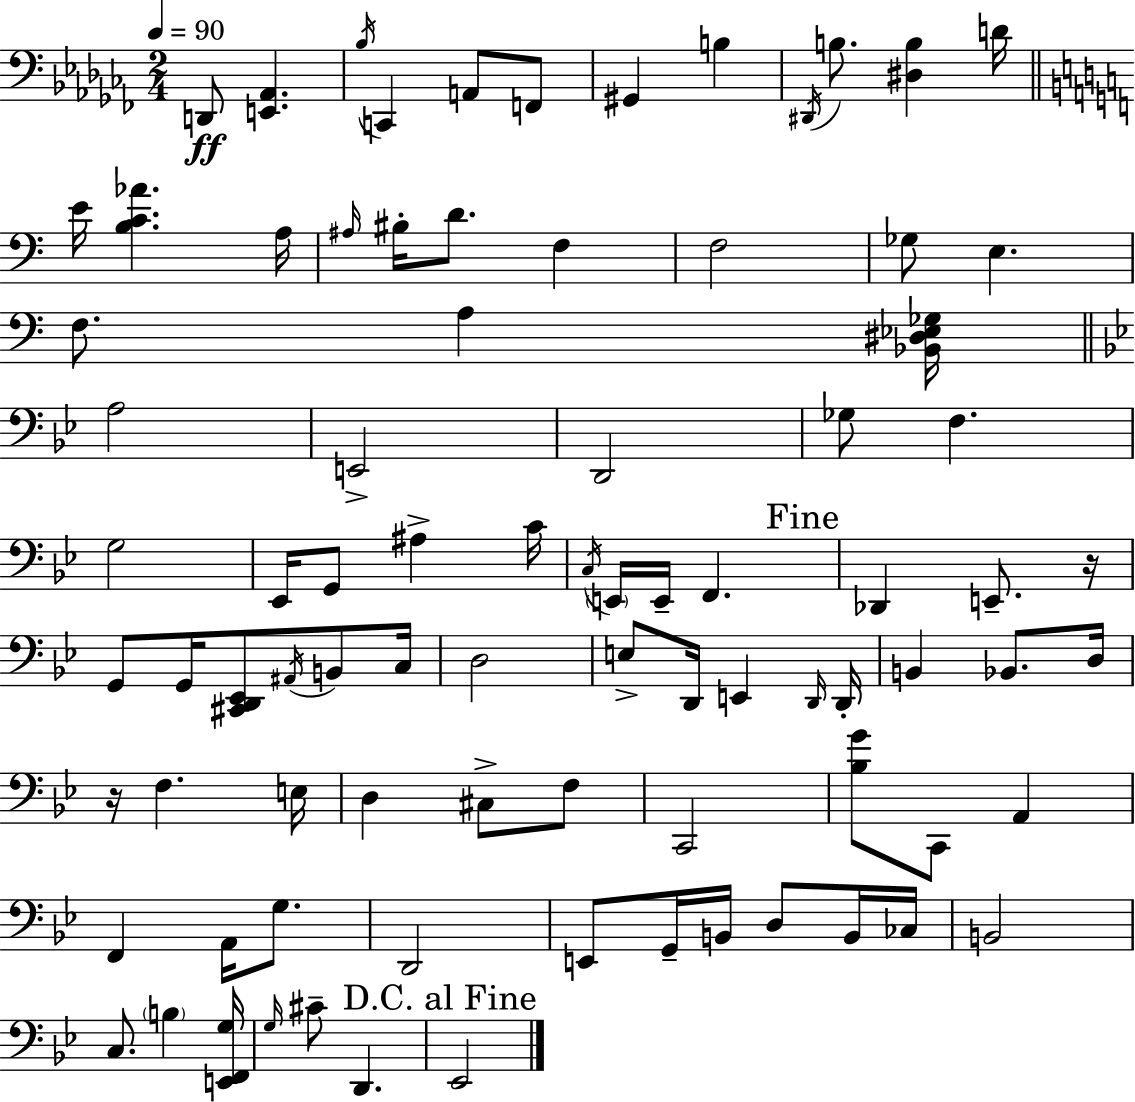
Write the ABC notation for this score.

X:1
T:
M:2/4
L:1/8
Q:1/4=90
K:Abm clef=bass
!ff!=D,, [=E,,A,,]3 | {/B,/2} =C,,2 =A,, =F,, | ^G,,2 =B,2 | {/^D,,/2} =B,3/2 [^D,=B,]2 =D/2 ||
K:Am clef=bass
E/2 [B,C_A]3 =A,/2 | {^A,/2} .^B,/2 D3/2 F,2 | F,4 | _G, E,3 |
F,3/2 A,2 [_B,,^D,_E,_G,]/2 ||
K:Gm clef=bass
A,4 | !accent!=E,,4 | D,,4 | _G, F,3 |
G,4 | E,,/2 G,, !accent!^A,2 C/2 | {/C,/2} =E,,/2 !tenuto!=E,,/2 F,,3 "^Fine"| _D,,2 !tenuto!=E,,3/2 z/2 |
G,, G,,/2 [^C,,D,,E,,] {/^A,,/2} =B,, =C,/2 | D,4 | !accent!=E, D,,/2 =E,,2 {D,,/2} .D,,/2 | =B,,2 _B,,3/2 D,/2 |
z/2 F,3 =E,/2 | D,2 !accent!^C, F, | C,,4 | [B,G] C,, A,,2 |
F,,2 A,,/2 G,3/2 | D,,4 | =E,, !tenuto!G,,/2 =B,,/2 D, =B,,/2 _C,/2 | =B,,4 |
C,3/2 =B,2 [=E,,F,,G,]/2 | {G,/2} !tenuto!^C D,,3 | E,,4 "^D.C. al Fine"|]